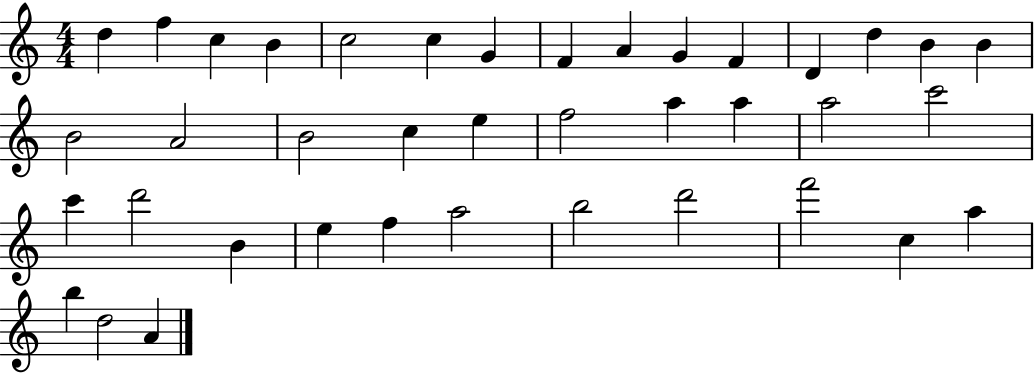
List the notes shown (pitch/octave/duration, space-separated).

D5/q F5/q C5/q B4/q C5/h C5/q G4/q F4/q A4/q G4/q F4/q D4/q D5/q B4/q B4/q B4/h A4/h B4/h C5/q E5/q F5/h A5/q A5/q A5/h C6/h C6/q D6/h B4/q E5/q F5/q A5/h B5/h D6/h F6/h C5/q A5/q B5/q D5/h A4/q